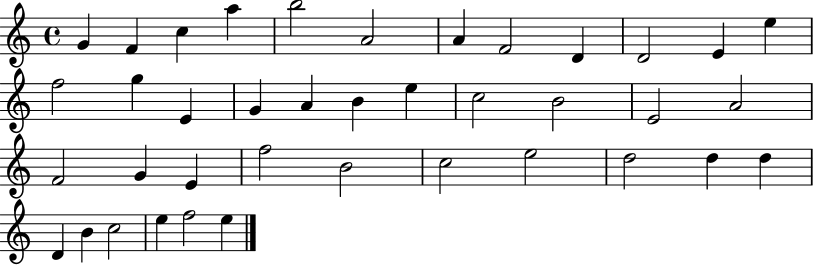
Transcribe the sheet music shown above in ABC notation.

X:1
T:
M:C
L:1/8
K:C
G2 F2 c2 a2 | b4 A4 | A2 F4 D2 | D4 E2 e2 |
f4 g2 E2 | G2 A2 B2 e2 | c4 B4 | E4 A4 |
F4 G2 E2 | f4 B4 | c4 e4 | d4 d2 d2 |
D2 B2 c4 | e2 f4 e2 |]